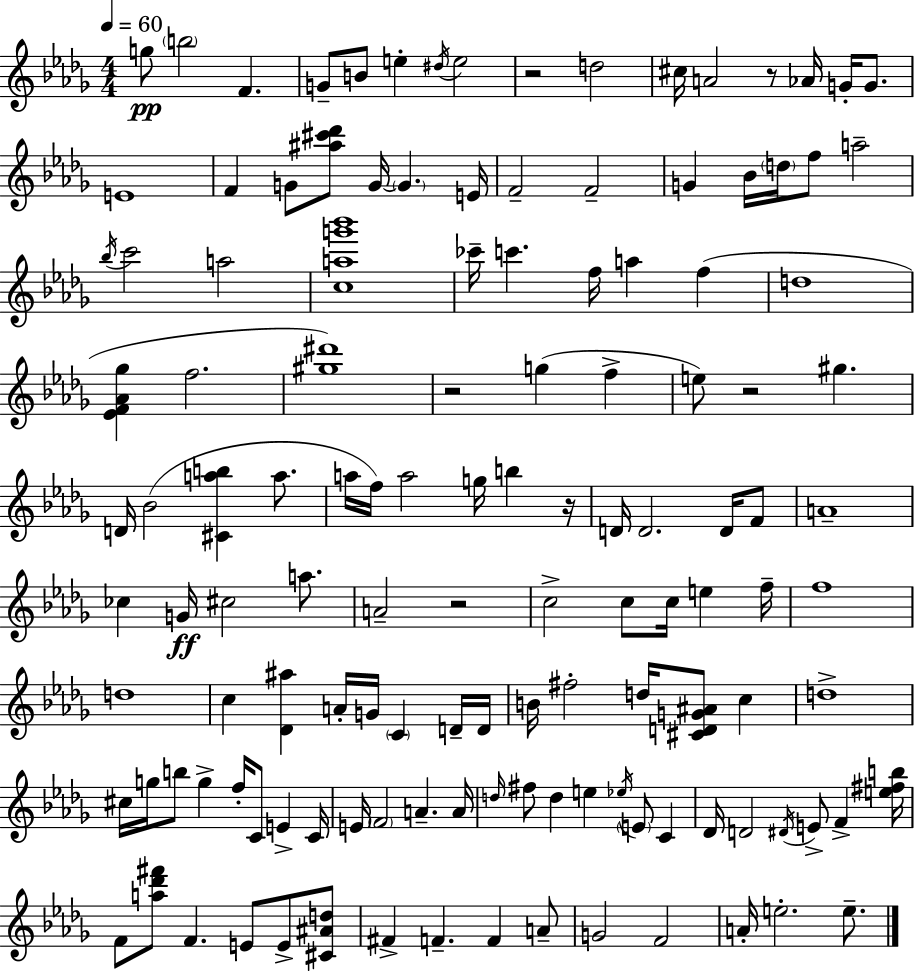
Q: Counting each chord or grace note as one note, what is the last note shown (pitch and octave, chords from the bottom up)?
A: E5